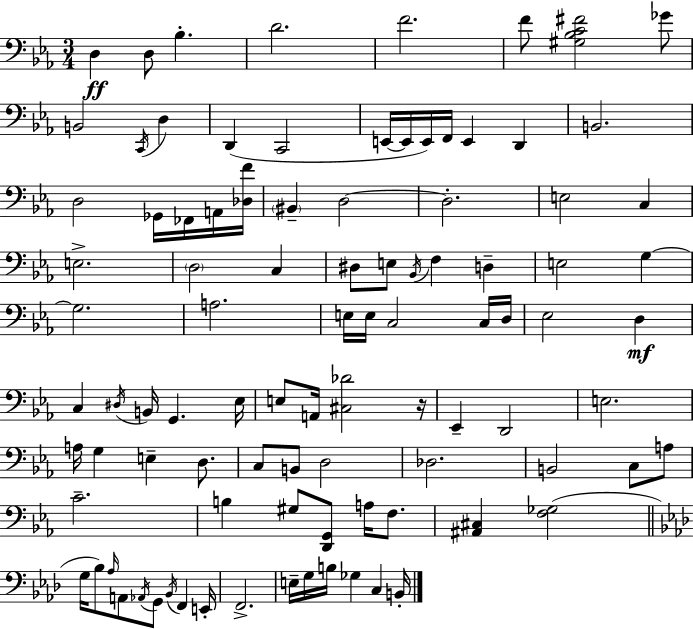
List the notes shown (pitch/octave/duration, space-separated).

D3/q D3/e Bb3/q. D4/h. F4/h. F4/e [G#3,Bb3,C4,F#4]/h Gb4/e B2/h {C2/s} D3/q D2/q C2/h E2/s E2/s E2/s F2/s E2/q D2/q B2/h. D3/h Gb2/s Fb2/s A2/s [Db3,F4]/s B#2/q D3/h D3/h. E3/h C3/q E3/h. D3/h C3/q D#3/e E3/e {Bb2/s} F3/q D3/q E3/h G3/q G3/h. A3/h. E3/s E3/s C3/h C3/s D3/s Eb3/h D3/q C3/q {D#3/s} B2/s G2/q. Eb3/s E3/e A2/s [C#3,Db4]/h R/s Eb2/q D2/h E3/h. A3/s G3/q E3/q D3/e. C3/e B2/e D3/h Db3/h. B2/h C3/e A3/e C4/h. B3/q G#3/e [D2,G2]/e A3/s F3/e. [A#2,C#3]/q [F3,Gb3]/h G3/s Bb3/e {Ab3/s} A2/e {Ab2/s} G2/e {Bb2/s} F2/q E2/s F2/h. E3/s G3/s B3/s Gb3/q C3/q B2/s